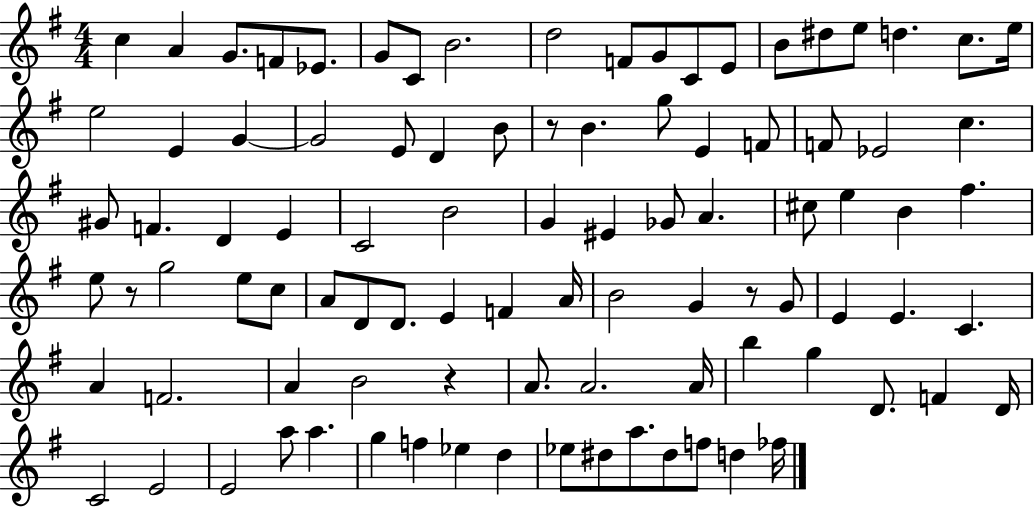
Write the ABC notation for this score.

X:1
T:
M:4/4
L:1/8
K:G
c2 A2 G3/2 =F _E3/2 | G C B6 | d4 =F G C E | B ^d e =d3 c3/2 e/2 |
e4 E2 G2- | G4 E D2 B | z B3 g E2 =F | =F _E4 c3 |
^G =F3 D2 E2 | C4 B4 | G2 ^E2 _G A3 | ^c e2 B2 f3 |
e z g4 e c | A D D3/2 E2 =F2 A/2 | B4 G2 z G | E2 E3 C3 |
A2 =F6 | A2 B4 z2 | A3/2 A6 A/2 | b2 g2 D3/2 =F2 D/2 |
C4 E4 | E4 a a3 | g2 =f2 _e2 d2 | _e ^d a3/2 ^d =f =d2 _f/2 |]